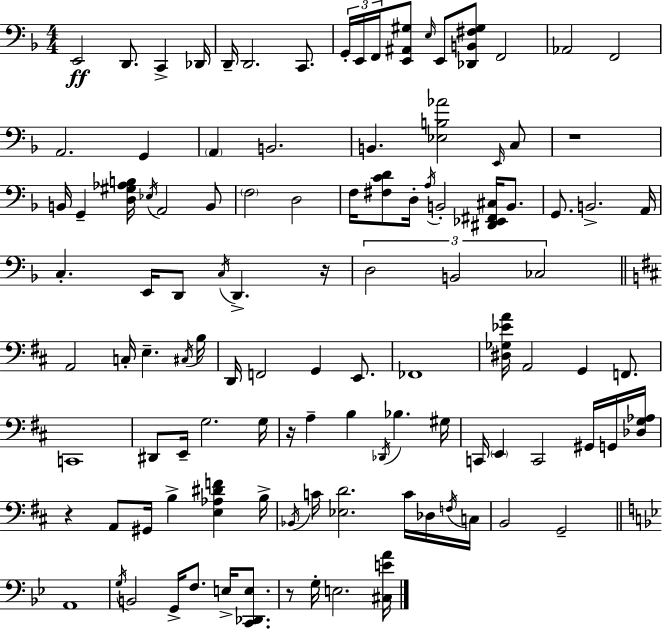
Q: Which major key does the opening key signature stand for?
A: F major